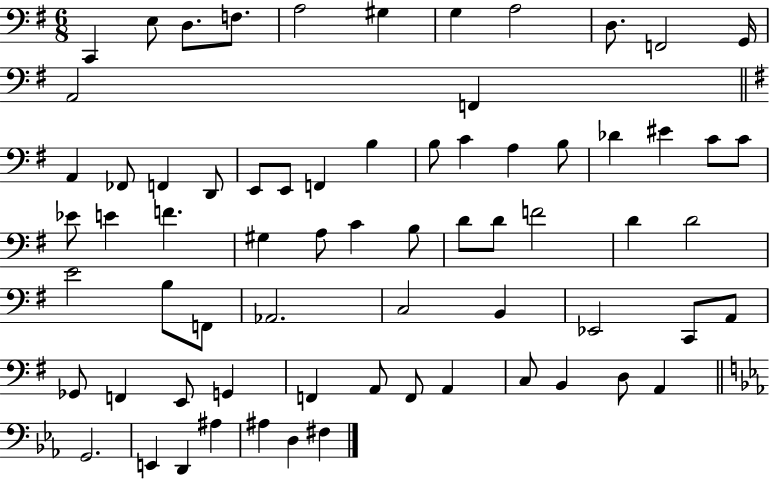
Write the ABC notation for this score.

X:1
T:
M:6/8
L:1/8
K:G clef=bass
C,,2 E, D,3/2 =F,3/2 | A,4 ^G,2 | G,2 A,4 | D,3/2 =F,,4 G,,/2 |
A,,4 =F,,2 ||
K:Em clef=bass
A,,2 _F,, =F,,2 D,, | E,, E,, =F,,2 B,2 | B, C2 A,2 B, | _D2 ^E2 C C |
_E =E2 =F3 | ^G,2 A, C2 B, | D D =F4 | D2 D4 |
E4 B, =F,, | _A,,6 | C,4 B,,2 | _E,,4 C,, A,, |
_G,, =F,,2 E,, =G,,2 | =F,,2 A,, =F,, A,,2 | C, B,,2 D, A,,2 ||
K:Cm clef=bass
G,,6 | =E,,2 D,,2 ^A,2 | ^A,2 D,2 ^F,2 |]